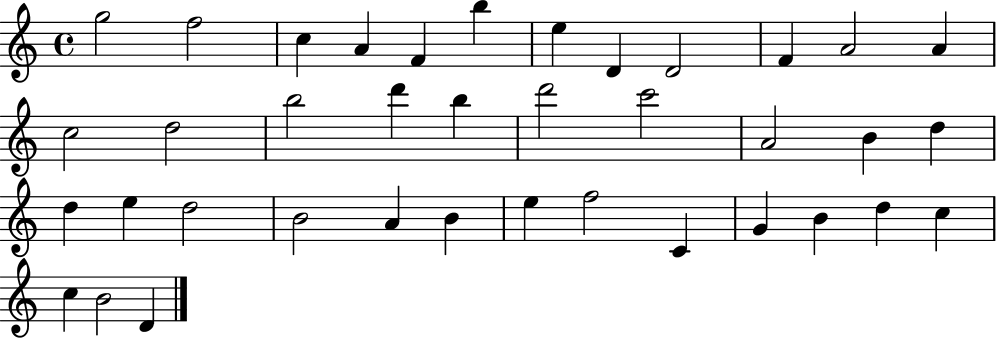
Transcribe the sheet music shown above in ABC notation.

X:1
T:
M:C
L:1/8
K:C
g4 f4 | c2 A2 F2 b2 | e2 D2 D4 | F2 A4 A2 |
c4 d4 | b4 d'2 b2 | d'4 c'4 | A4 B2 d2 |
d2 e2 d4 | B4 A2 B2 | e2 f4 C2 | G2 B2 d2 c2 |
c2 B4 D2 |]